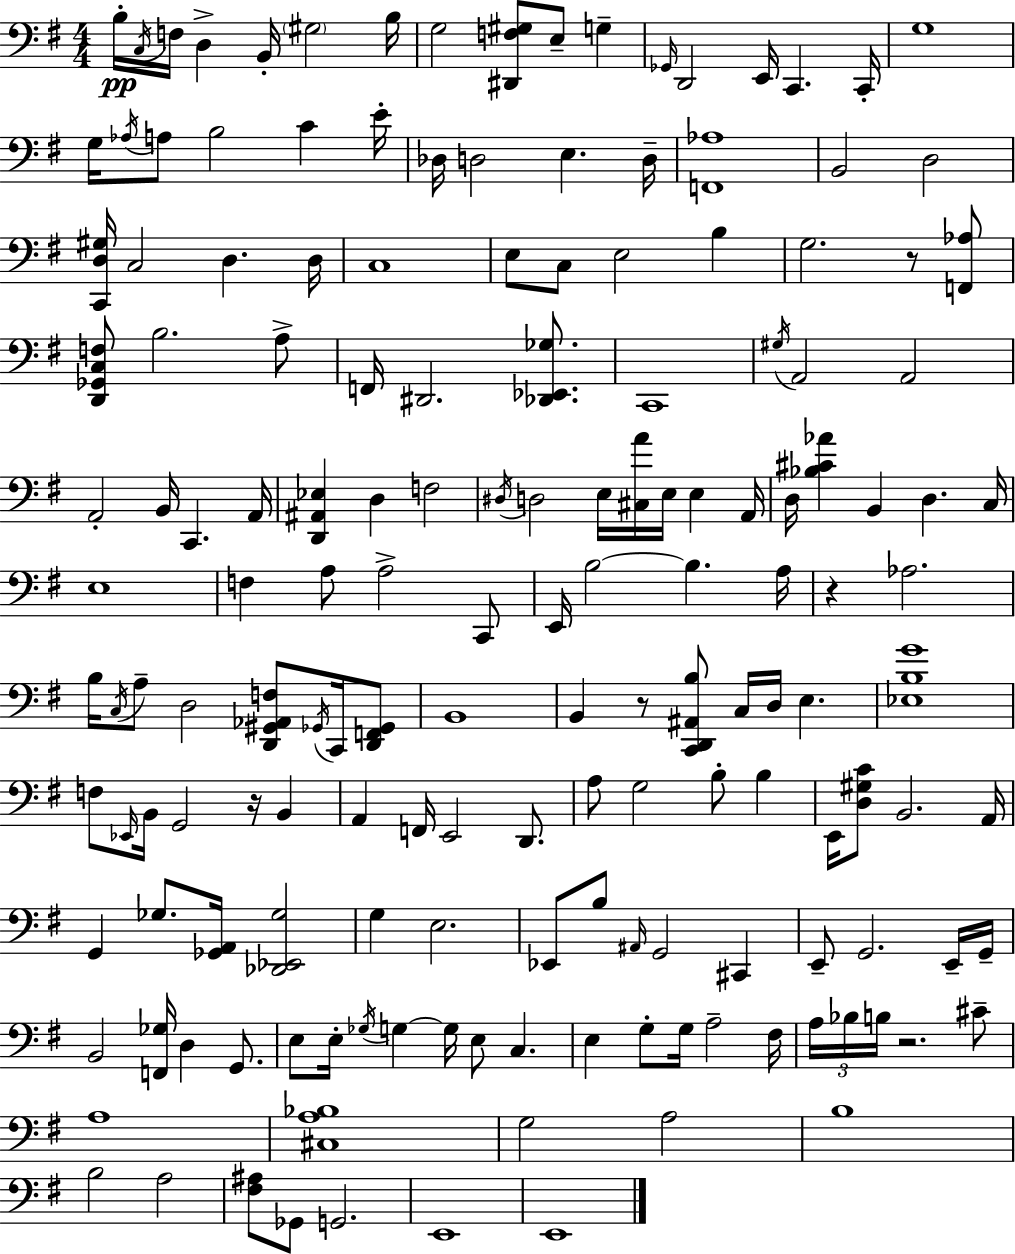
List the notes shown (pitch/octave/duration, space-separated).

B3/s {C3/s} F3/s D3/q B2/s G#3/h B3/s G3/h [D#2,F3,G#3]/e E3/e G3/q {Gb2/s} D2/h E2/s C2/q. C2/s G3/w G3/s {Ab3/s} A3/e B3/h C4/q E4/s Db3/s D3/h E3/q. D3/s [F2,Ab3]/w B2/h D3/h [C2,D3,G#3]/s C3/h D3/q. D3/s C3/w E3/e C3/e E3/h B3/q G3/h. R/e [F2,Ab3]/e [D2,Gb2,C3,F3]/e B3/h. A3/e F2/s D#2/h. [Db2,Eb2,Gb3]/e. C2/w {G#3/s} A2/h A2/h A2/h B2/s C2/q. A2/s [D2,A#2,Eb3]/q D3/q F3/h {D#3/s} D3/h E3/s [C#3,A4]/s E3/s E3/q A2/s D3/s [Bb3,C#4,Ab4]/q B2/q D3/q. C3/s E3/w F3/q A3/e A3/h C2/e E2/s B3/h B3/q. A3/s R/q Ab3/h. B3/s {C3/s} A3/e D3/h [D2,G#2,Ab2,F3]/e {Gb2/s} C2/s [D2,F2,Gb2]/e B2/w B2/q R/e [C2,D2,A#2,B3]/e C3/s D3/s E3/q. [Eb3,B3,G4]/w F3/e {Eb2/s} B2/s G2/h R/s B2/q A2/q F2/s E2/h D2/e. A3/e G3/h B3/e B3/q E2/s [D3,G#3,C4]/e B2/h. A2/s G2/q Gb3/e. [Gb2,A2]/s [Db2,Eb2,Gb3]/h G3/q E3/h. Eb2/e B3/e {A#2/s} G2/h C#2/q E2/e G2/h. E2/s G2/s B2/h [F2,Gb3]/s D3/q G2/e. E3/e E3/s {Gb3/s} G3/q G3/s E3/e C3/q. E3/q G3/e G3/s A3/h F#3/s 3(A3/s Bb3/s B3/s) R/h. C#4/e A3/w [C#3,A3,Bb3]/w G3/h A3/h B3/w B3/h A3/h [F#3,A#3]/e Gb2/e G2/h. E2/w E2/w